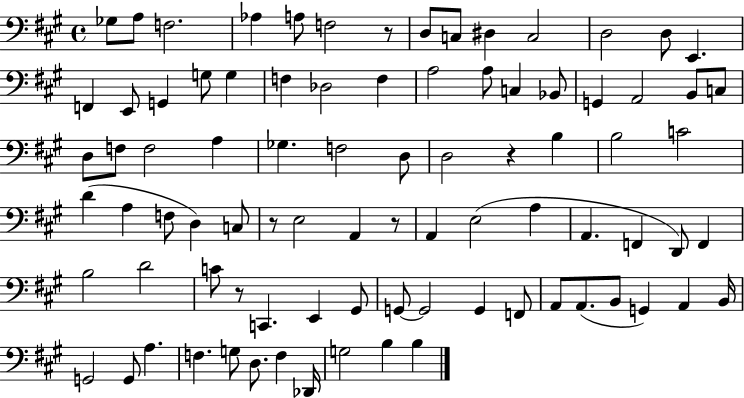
X:1
T:
M:C
L:1/8
K:A clef=bass
_G, A, =F,6 | _A,2 =A, =F,4 z | D, =C, ^D,2 =C,4 | D,4 D, E,,3 |
=F,,2 E,, =G,,2 =G, =G,2 | =F,2 _D,4 =F,2 | A,4 A, =C,2 _B,, | =G,,2 A,,4 B,, =C, |
D, =F, =F,4 A,2 | _G,3 =F,4 D, | D,4 z2 B,2 | B,4 =C4 |
(D2 A,2 =F, D,2) =C, | z E,4 A,,2 z | A,,2 (E,4 A,2 | A,,3 =F,,2 D,,) =F,,2 |
B,4 D4 | =C z =C,,3 E,,2 G,, | =G,,- =G,,4 =G,,2 =F,, | A,, (A,,3/2 B,, =G,,2) A,,2 B,,/2 |
=G,,4 =G,, A,3 | =F,3 =G, D,3/2 =F,2 _D,,/2 | =G,4 B,2 B,2 |]